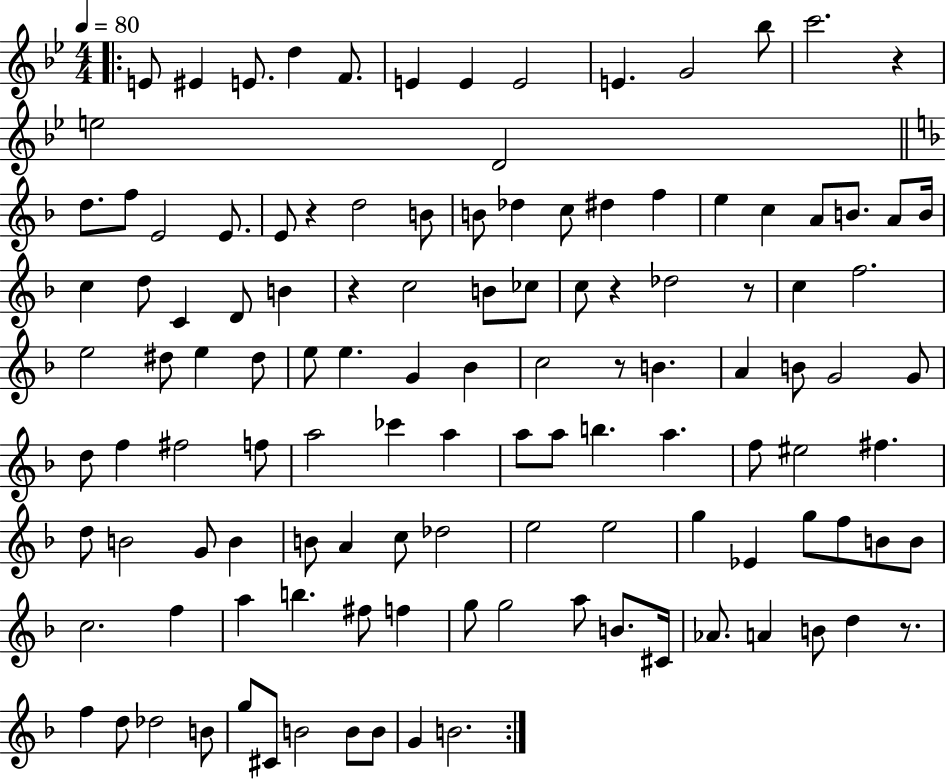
{
  \clef treble
  \numericTimeSignature
  \time 4/4
  \key bes \major
  \tempo 4 = 80
  \repeat volta 2 { \bar ".|:" e'8 eis'4 e'8. d''4 f'8. | e'4 e'4 e'2 | e'4. g'2 bes''8 | c'''2. r4 | \break e''2 d'2 | \bar "||" \break \key f \major d''8. f''8 e'2 e'8. | e'8 r4 d''2 b'8 | b'8 des''4 c''8 dis''4 f''4 | e''4 c''4 a'8 b'8. a'8 b'16 | \break c''4 d''8 c'4 d'8 b'4 | r4 c''2 b'8 ces''8 | c''8 r4 des''2 r8 | c''4 f''2. | \break e''2 dis''8 e''4 dis''8 | e''8 e''4. g'4 bes'4 | c''2 r8 b'4. | a'4 b'8 g'2 g'8 | \break d''8 f''4 fis''2 f''8 | a''2 ces'''4 a''4 | a''8 a''8 b''4. a''4. | f''8 eis''2 fis''4. | \break d''8 b'2 g'8 b'4 | b'8 a'4 c''8 des''2 | e''2 e''2 | g''4 ees'4 g''8 f''8 b'8 b'8 | \break c''2. f''4 | a''4 b''4. fis''8 f''4 | g''8 g''2 a''8 b'8. cis'16 | aes'8. a'4 b'8 d''4 r8. | \break f''4 d''8 des''2 b'8 | g''8 cis'8 b'2 b'8 b'8 | g'4 b'2. | }
}